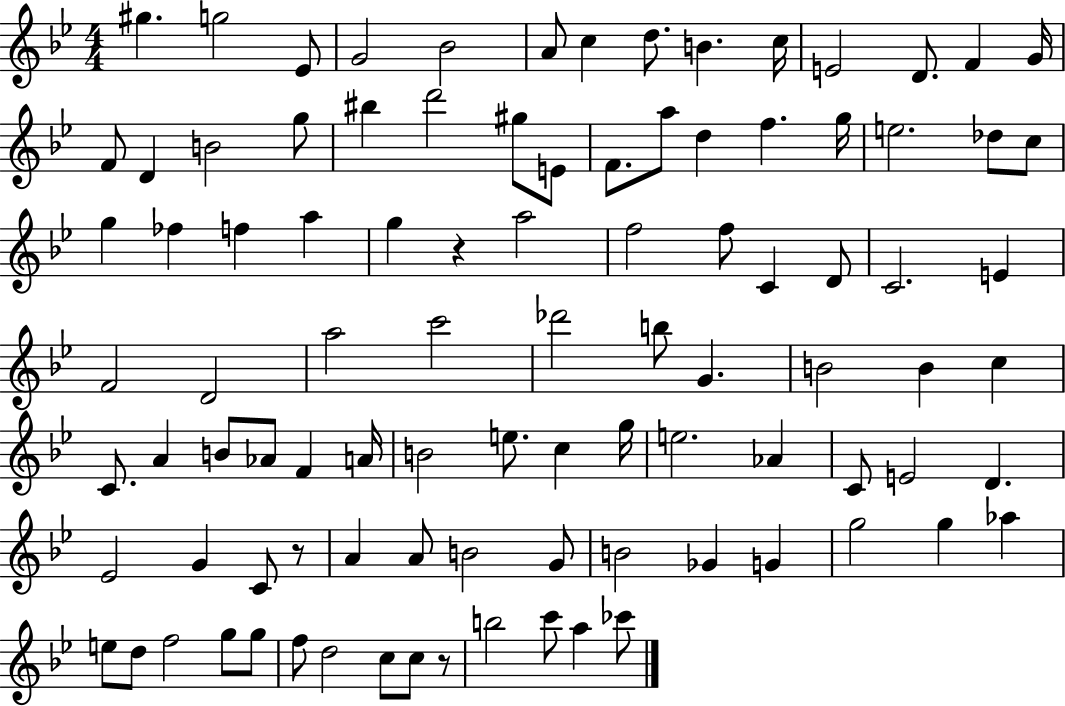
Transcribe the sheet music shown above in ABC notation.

X:1
T:
M:4/4
L:1/8
K:Bb
^g3 =g4 E | G4 B4 | A c2 d3/2 =B3 c/2 | =E4 D3/2 F2 G/2 |
F D2 =B4 g | ^b2 d'4 ^g =E | F3/2 a d2 f3 g/2 | =e6 _d c |
g2 _f2 =f2 a2 | g2 z2 a4 | f4 f C2 D | C6 =E2 |
F4 D4 | a4 c'4 | _d'4 =b G3 | =B4 =B2 c2 |
C3/2 A2 =B _A F2 =A/2 | =B4 =e3/2 c2 g/2 | =e6 _A2 | C =E4 D3 |
E4 G2 C z | A2 A =B4 G | =B4 _G2 =G2 | g4 g2 _a2 |
=e d f4 g g | f d4 c c z | =b4 c' a2 _c' |]